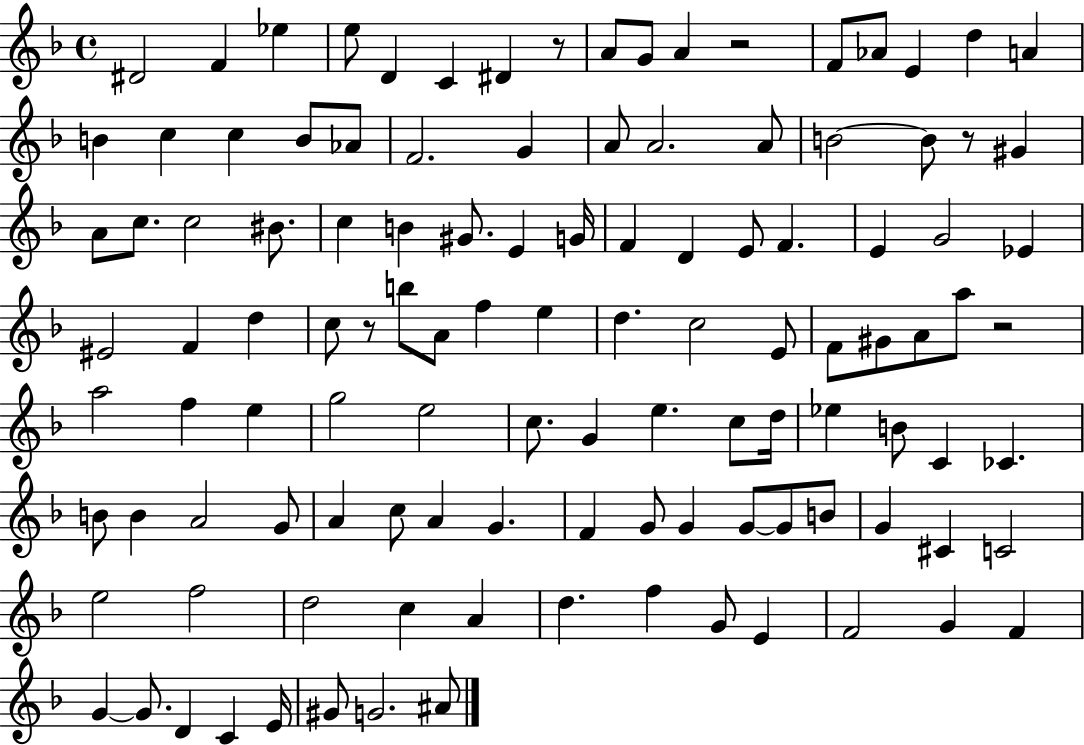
D#4/h F4/q Eb5/q E5/e D4/q C4/q D#4/q R/e A4/e G4/e A4/q R/h F4/e Ab4/e E4/q D5/q A4/q B4/q C5/q C5/q B4/e Ab4/e F4/h. G4/q A4/e A4/h. A4/e B4/h B4/e R/e G#4/q A4/e C5/e. C5/h B#4/e. C5/q B4/q G#4/e. E4/q G4/s F4/q D4/q E4/e F4/q. E4/q G4/h Eb4/q E#4/h F4/q D5/q C5/e R/e B5/e A4/e F5/q E5/q D5/q. C5/h E4/e F4/e G#4/e A4/e A5/e R/h A5/h F5/q E5/q G5/h E5/h C5/e. G4/q E5/q. C5/e D5/s Eb5/q B4/e C4/q Cb4/q. B4/e B4/q A4/h G4/e A4/q C5/e A4/q G4/q. F4/q G4/e G4/q G4/e G4/e B4/e G4/q C#4/q C4/h E5/h F5/h D5/h C5/q A4/q D5/q. F5/q G4/e E4/q F4/h G4/q F4/q G4/q G4/e. D4/q C4/q E4/s G#4/e G4/h. A#4/e